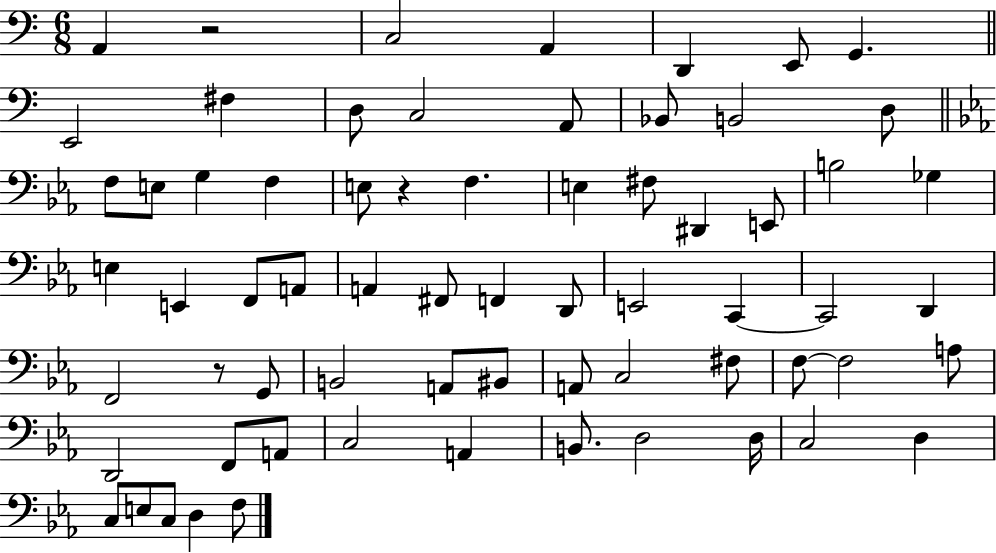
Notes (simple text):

A2/q R/h C3/h A2/q D2/q E2/e G2/q. E2/h F#3/q D3/e C3/h A2/e Bb2/e B2/h D3/e F3/e E3/e G3/q F3/q E3/e R/q F3/q. E3/q F#3/e D#2/q E2/e B3/h Gb3/q E3/q E2/q F2/e A2/e A2/q F#2/e F2/q D2/e E2/h C2/q C2/h D2/q F2/h R/e G2/e B2/h A2/e B#2/e A2/e C3/h F#3/e F3/e F3/h A3/e D2/h F2/e A2/e C3/h A2/q B2/e. D3/h D3/s C3/h D3/q C3/e E3/e C3/e D3/q F3/e